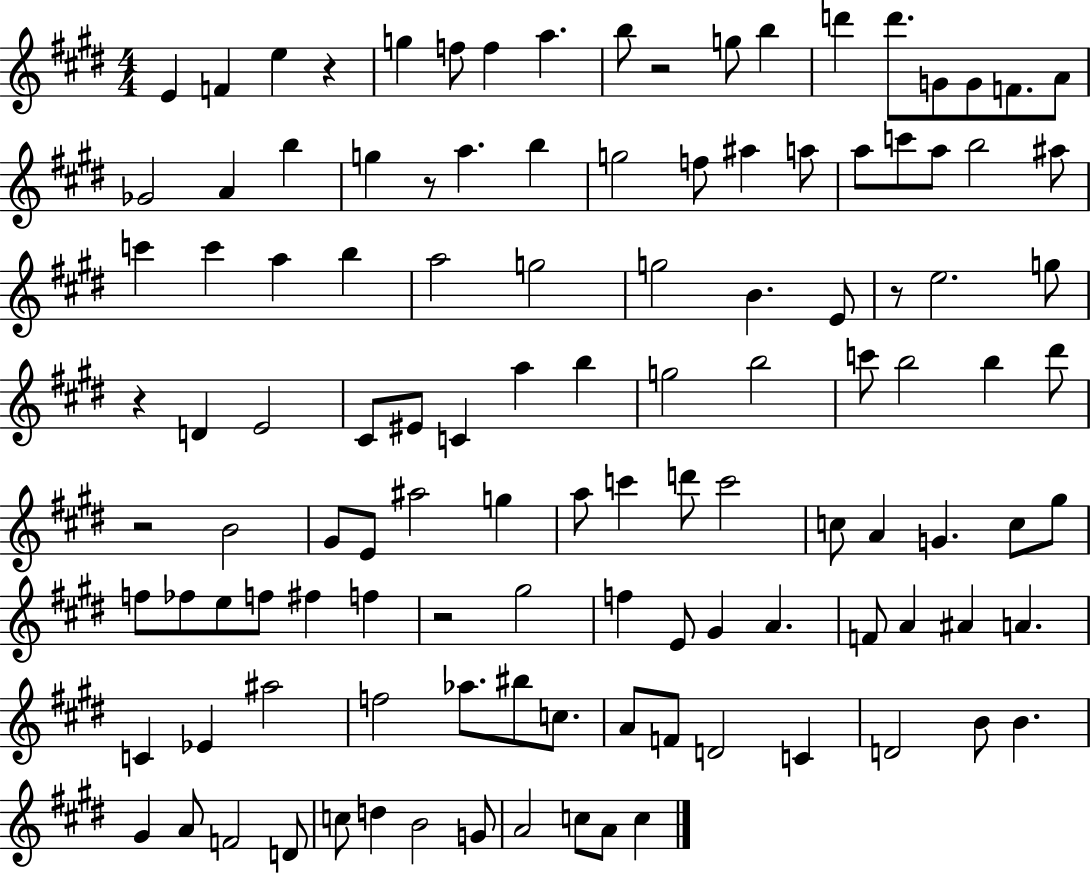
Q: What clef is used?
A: treble